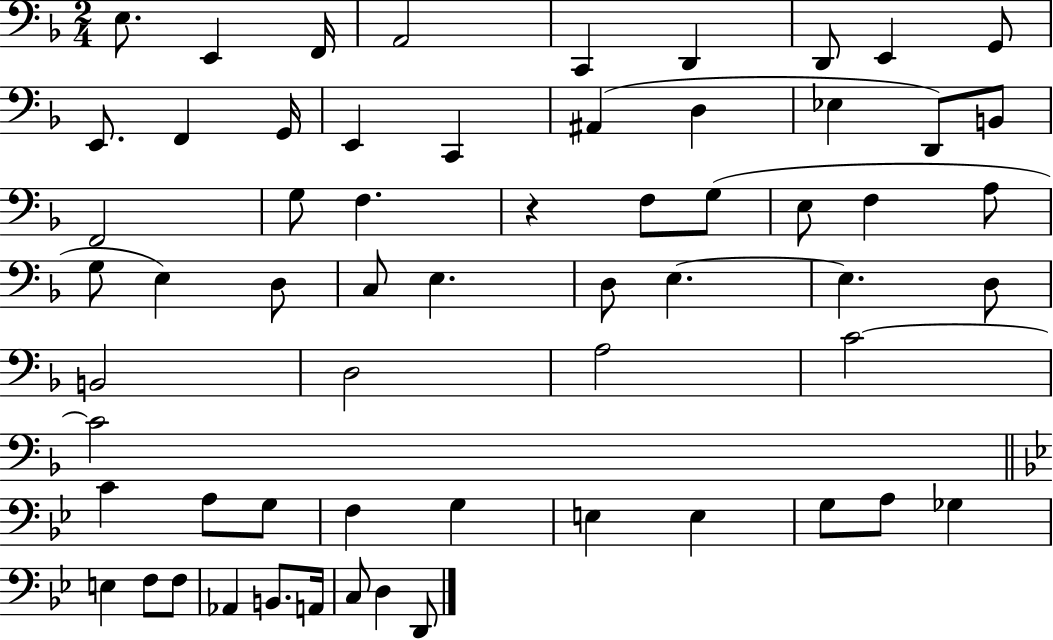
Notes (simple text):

E3/e. E2/q F2/s A2/h C2/q D2/q D2/e E2/q G2/e E2/e. F2/q G2/s E2/q C2/q A#2/q D3/q Eb3/q D2/e B2/e F2/h G3/e F3/q. R/q F3/e G3/e E3/e F3/q A3/e G3/e E3/q D3/e C3/e E3/q. D3/e E3/q. E3/q. D3/e B2/h D3/h A3/h C4/h C4/h C4/q A3/e G3/e F3/q G3/q E3/q E3/q G3/e A3/e Gb3/q E3/q F3/e F3/e Ab2/q B2/e. A2/s C3/e D3/q D2/e